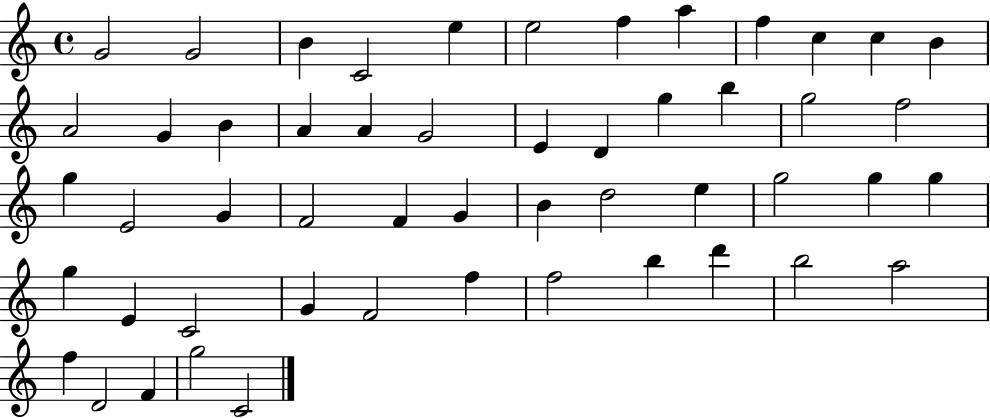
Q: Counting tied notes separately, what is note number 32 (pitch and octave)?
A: D5